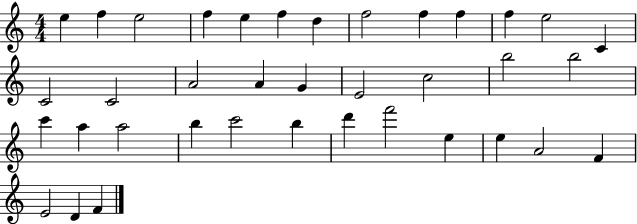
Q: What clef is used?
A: treble